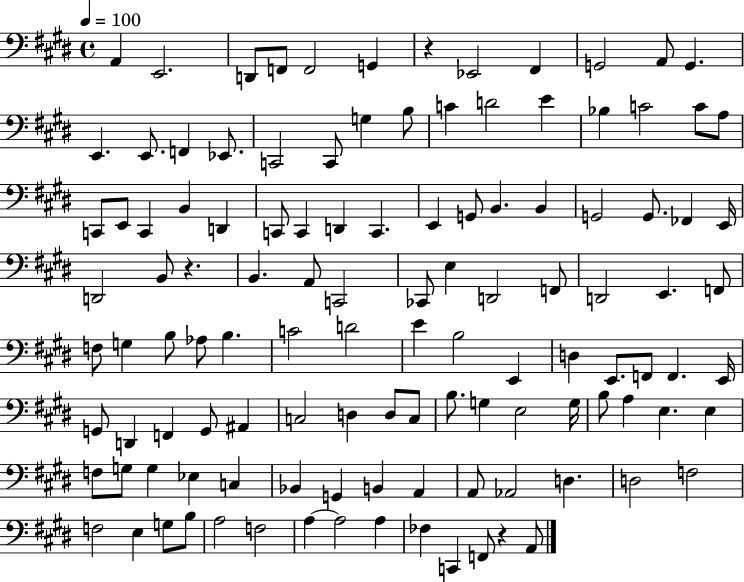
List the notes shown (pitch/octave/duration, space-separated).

A2/q E2/h. D2/e F2/e F2/h G2/q R/q Eb2/h F#2/q G2/h A2/e G2/q. E2/q. E2/e. F2/q Eb2/e. C2/h C2/e G3/q B3/e C4/q D4/h E4/q Bb3/q C4/h C4/e A3/e C2/e E2/e C2/q B2/q D2/q C2/e C2/q D2/q C2/q. E2/q G2/e B2/q. B2/q G2/h G2/e. Fb2/q E2/s D2/h B2/e R/q. B2/q. A2/e C2/h Cb2/e E3/q D2/h F2/e D2/h E2/q. F2/e F3/e G3/q B3/e Ab3/e B3/q. C4/h D4/h E4/q B3/h E2/q D3/q E2/e. F2/e F2/q. E2/s G2/e D2/q F2/q G2/e A#2/q C3/h D3/q D3/e C3/e B3/e. G3/q E3/h G3/s B3/e A3/q E3/q. E3/q F3/e G3/e G3/q Eb3/q C3/q Bb2/q G2/q B2/q A2/q A2/e Ab2/h D3/q. D3/h F3/h F3/h E3/q G3/e B3/e A3/h F3/h A3/q A3/h A3/q Fb3/q C2/q F2/e R/q A2/e